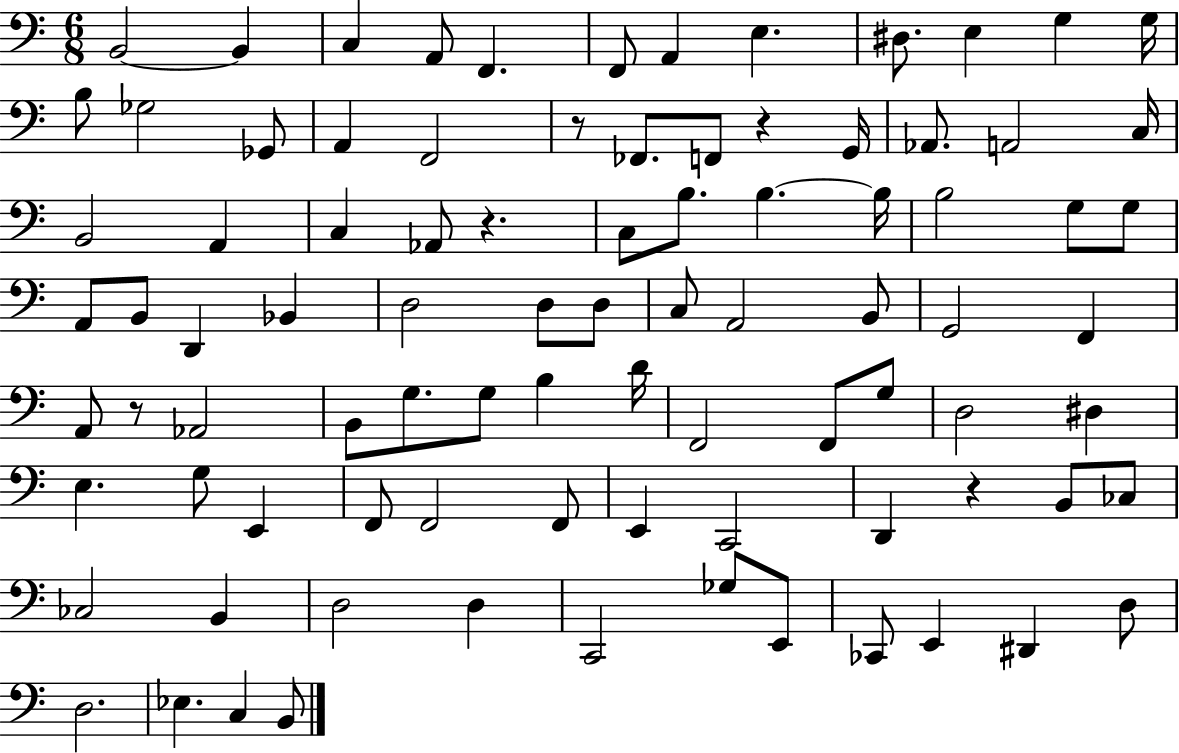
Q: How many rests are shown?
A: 5